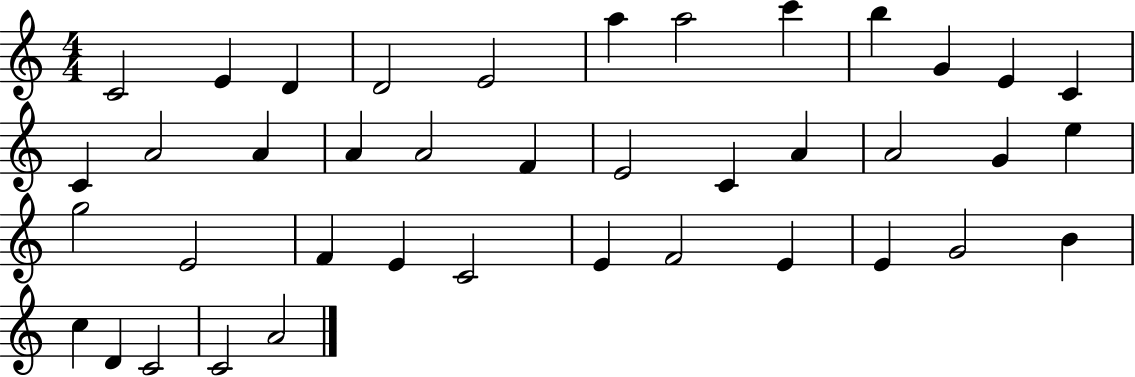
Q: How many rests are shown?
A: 0